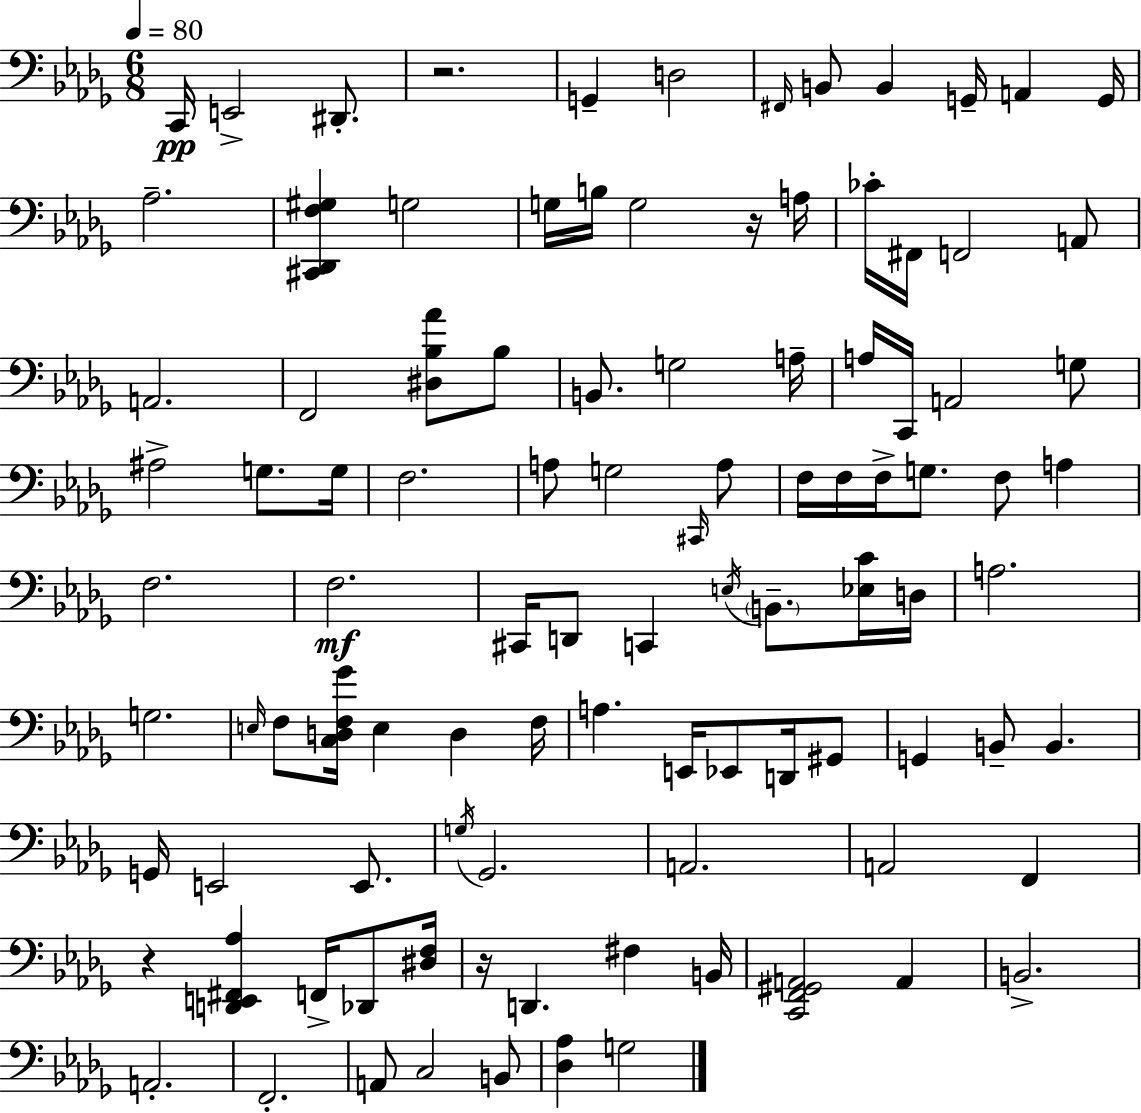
C2/s E2/h D#2/e. R/h. G2/q D3/h {F#2/s} B2/e B2/q G2/s A2/q G2/s Ab3/h. [C#2,Db2,F3,G#3]/q G3/h G3/s B3/s G3/h R/s A3/s Cb4/s F#2/s F2/h A2/e A2/h. F2/h [D#3,Bb3,Ab4]/e Bb3/e B2/e. G3/h A3/s A3/s C2/s A2/h G3/e A#3/h G3/e. G3/s F3/h. A3/e G3/h {C#2/s} A3/e F3/s F3/s F3/s G3/e. F3/e A3/q F3/h. F3/h. C#2/s D2/e C2/q {E3/s} B2/e. [Eb3,C4]/s D3/s A3/h. G3/h. {E3/s} F3/e [C3,D3,F3,Gb4]/s E3/q D3/q F3/s A3/q. E2/s Eb2/e D2/s G#2/e G2/q B2/e B2/q. G2/s E2/h E2/e. {G3/s} Gb2/h. A2/h. A2/h F2/q R/q [D2,E2,F#2,Ab3]/q F2/s Db2/e [D#3,F3]/s R/s D2/q. F#3/q B2/s [C2,F2,G#2,A2]/h A2/q B2/h. A2/h. F2/h. A2/e C3/h B2/e [Db3,Ab3]/q G3/h